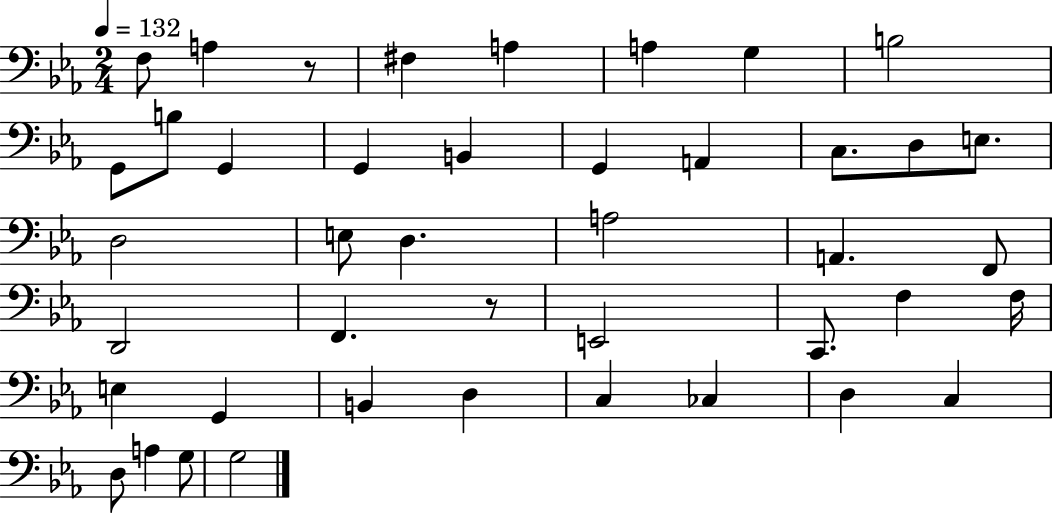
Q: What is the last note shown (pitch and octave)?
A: G3